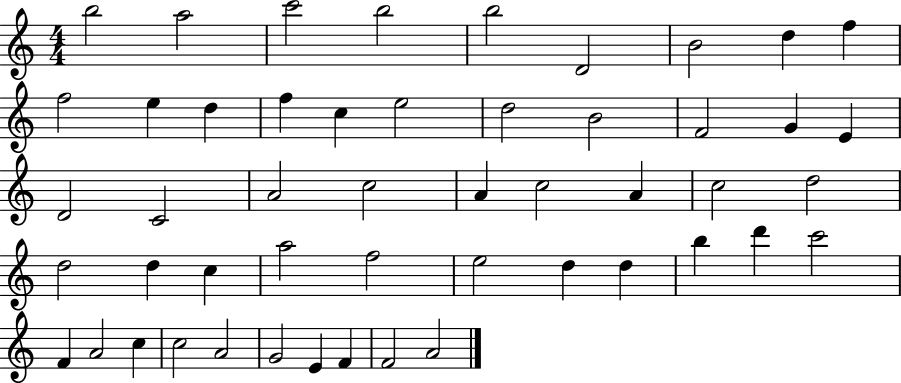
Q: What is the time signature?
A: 4/4